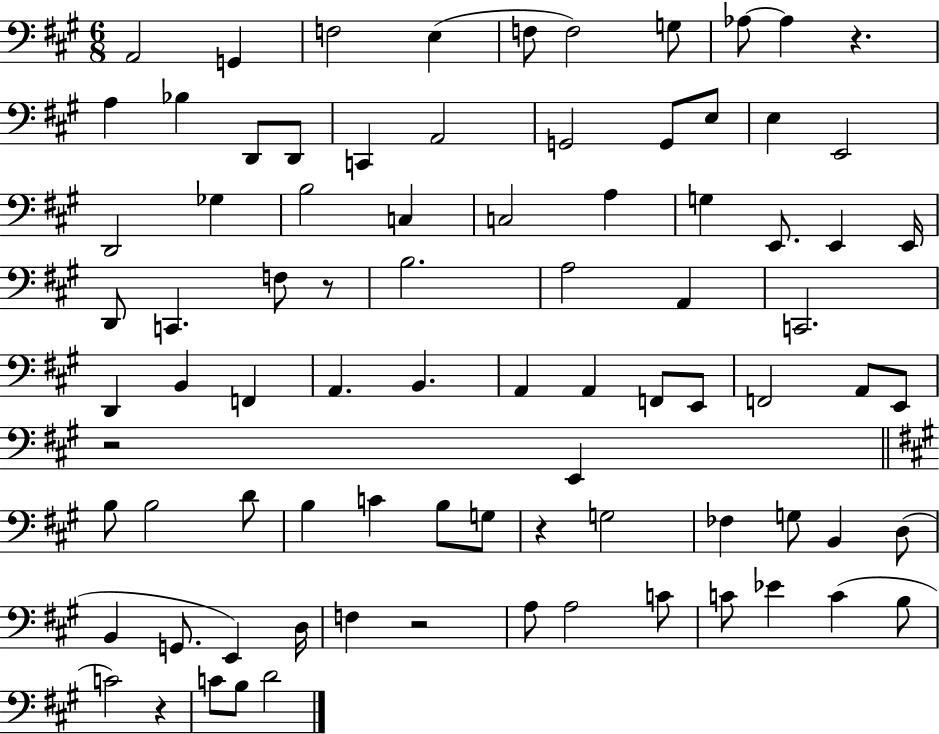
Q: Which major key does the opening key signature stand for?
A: A major